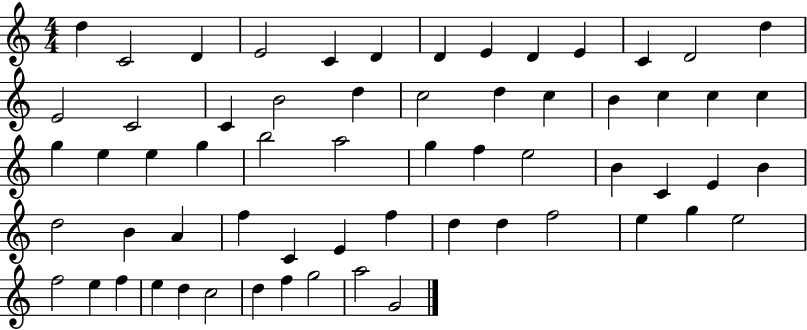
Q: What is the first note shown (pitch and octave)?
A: D5